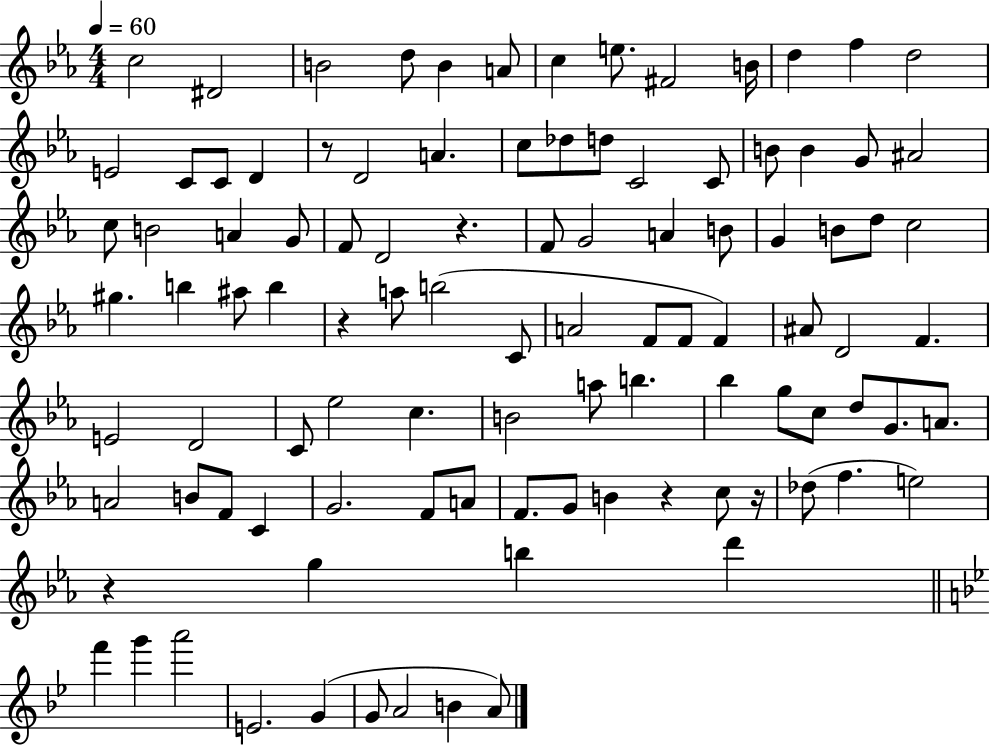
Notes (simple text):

C5/h D#4/h B4/h D5/e B4/q A4/e C5/q E5/e. F#4/h B4/s D5/q F5/q D5/h E4/h C4/e C4/e D4/q R/e D4/h A4/q. C5/e Db5/e D5/e C4/h C4/e B4/e B4/q G4/e A#4/h C5/e B4/h A4/q G4/e F4/e D4/h R/q. F4/e G4/h A4/q B4/e G4/q B4/e D5/e C5/h G#5/q. B5/q A#5/e B5/q R/q A5/e B5/h C4/e A4/h F4/e F4/e F4/q A#4/e D4/h F4/q. E4/h D4/h C4/e Eb5/h C5/q. B4/h A5/e B5/q. Bb5/q G5/e C5/e D5/e G4/e. A4/e. A4/h B4/e F4/e C4/q G4/h. F4/e A4/e F4/e. G4/e B4/q R/q C5/e R/s Db5/e F5/q. E5/h R/q G5/q B5/q D6/q F6/q G6/q A6/h E4/h. G4/q G4/e A4/h B4/q A4/e